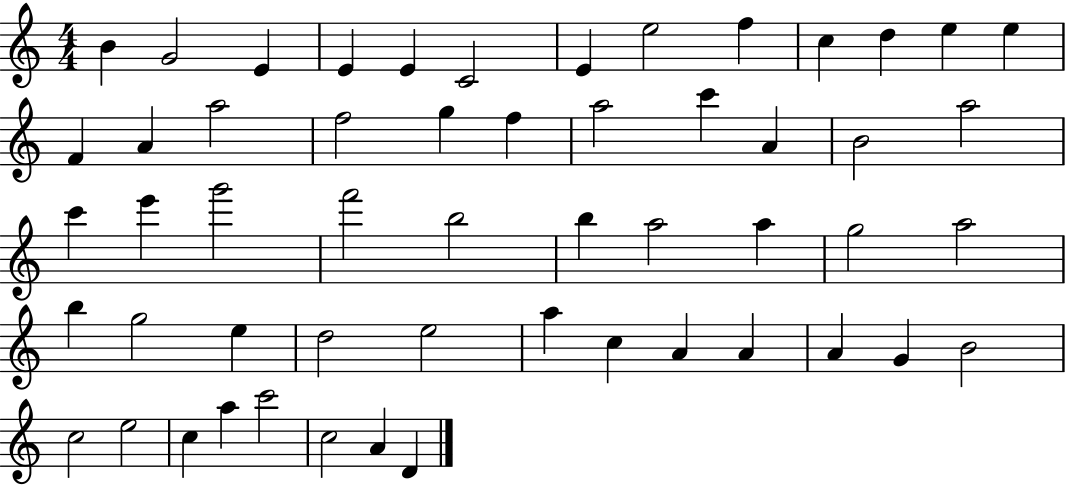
X:1
T:
M:4/4
L:1/8
K:C
B2 G4 E2 | E2 E2 C4 | E2 e4 f2 | c2 d2 e2 e2 |
F2 A2 a4 | f4 g2 f2 | a4 c'2 A2 | B4 a4 |
c'2 e'2 g'4 | f'4 b4 | b2 a4 a2 | g4 a4 |
b2 g4 e2 | d4 e4 | a2 c2 A2 A2 | A2 G2 B4 |
c4 e4 | c2 a2 c'4 | c4 A2 D2 |]